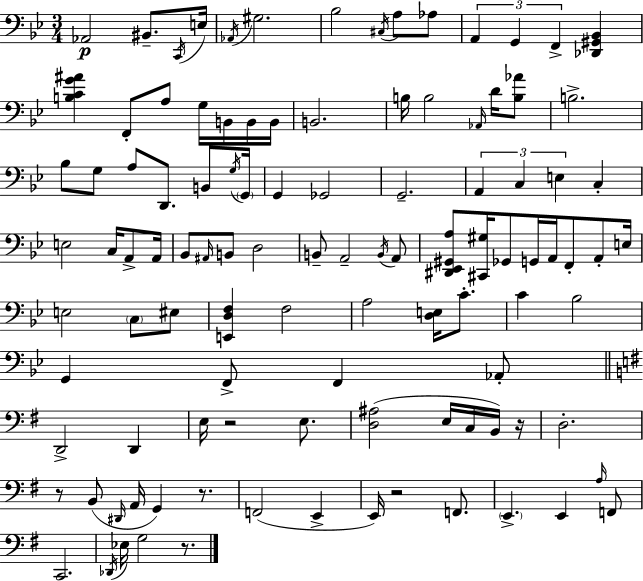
{
  \clef bass
  \numericTimeSignature
  \time 3/4
  \key g \minor
  aes,2\p bis,8.-- \acciaccatura { c,16 } e16 | \acciaccatura { aes,16 } gis2. | bes2 \acciaccatura { cis16 } a8 aes8 | \tuplet 3/2 { a,4 g,4 f,4-> } <des, gis, bes,>4 | \break <b c' g' ais'>4 f,8-. a8 g16 b,16 b,16 b,16 | b,2. | b16 b2 \grace { aes,16 } d'16 <b aes'>8 | b2.-> | \break bes8 g8 a8 d,8. b,8 \acciaccatura { g16 } \parenthesize g,16 | g,4 ges,2 | g,2.-- | \tuplet 3/2 { a,4 c4 e4 } c4-. | \break e2 c16 a,8-> a,16 | bes,8 \grace { ais,16 } b,8 d2 | b,8-- a,2-- \acciaccatura { b,16 } a,8 | <dis, ees, gis, a>8 <cis, gis>16 ges,8 g,16 a,16 f,8-. a,8-. e16 | \break e2 \parenthesize c8 eis8 | <e, d f>4 f2 | a2 <d e>16 c'8.-. | c'4 bes2 | \break g,4 f,8-> f,4 aes,8-. | \bar "||" \break \key e \minor d,2-> d,4 | e16 r2 e8. | <d ais>2( e16 c16 b,16) r16 | d2.-. | \break r8 b,8( \grace { dis,16 } a,16 g,4) r8. | f,2( e,4-> | e,16) r2 f,8. | \parenthesize e,4.-> e,4 \grace { a16 } f,8 | \break c,2. | \acciaccatura { des,16 } ees16 g2 r8. | \bar "|."
}